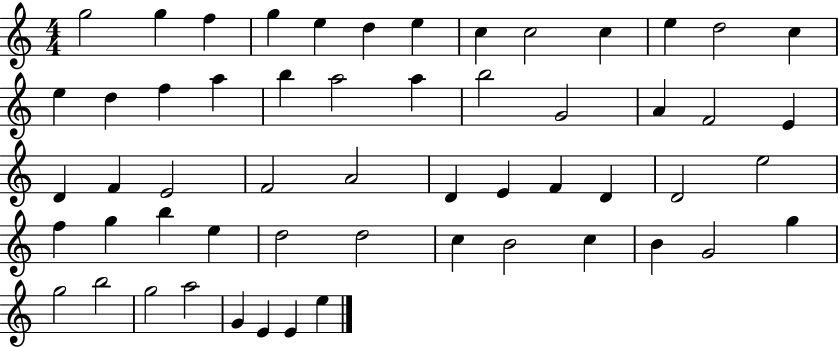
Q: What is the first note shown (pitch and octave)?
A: G5